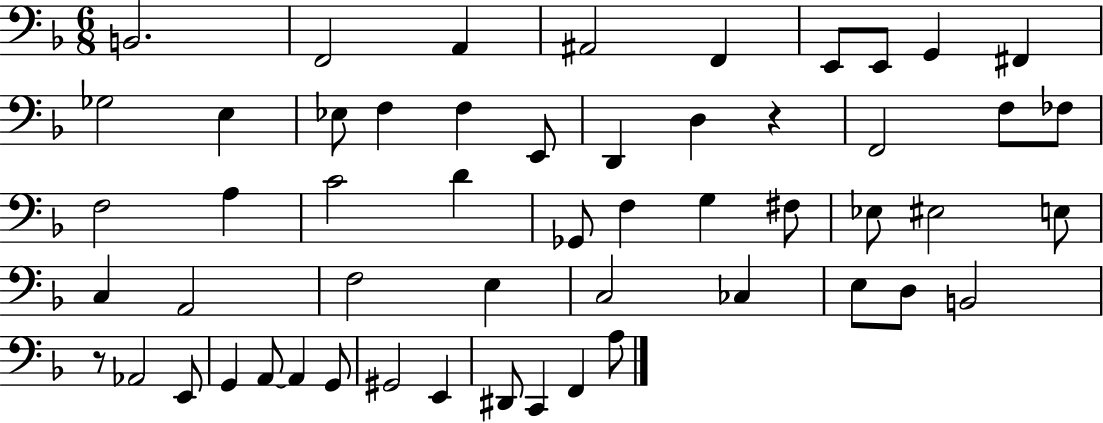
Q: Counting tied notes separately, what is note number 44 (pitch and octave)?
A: A2